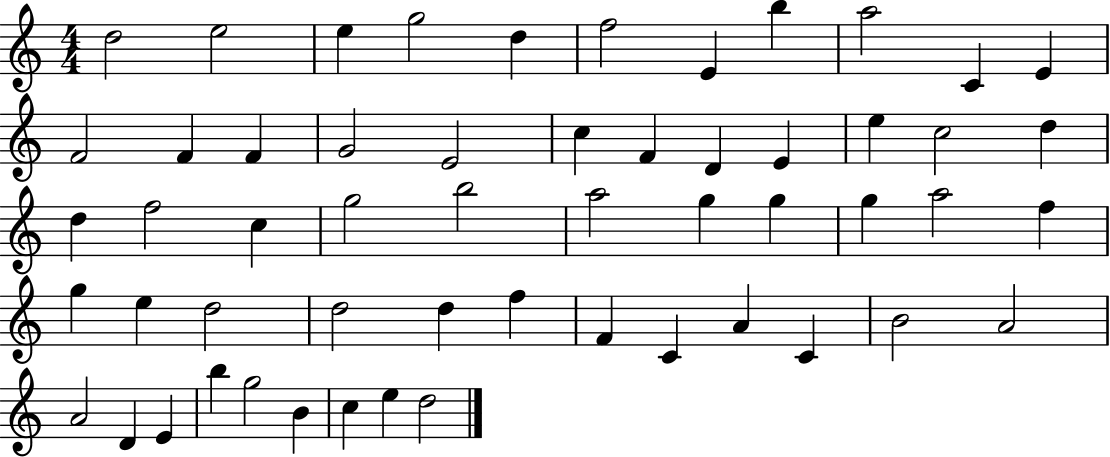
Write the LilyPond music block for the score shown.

{
  \clef treble
  \numericTimeSignature
  \time 4/4
  \key c \major
  d''2 e''2 | e''4 g''2 d''4 | f''2 e'4 b''4 | a''2 c'4 e'4 | \break f'2 f'4 f'4 | g'2 e'2 | c''4 f'4 d'4 e'4 | e''4 c''2 d''4 | \break d''4 f''2 c''4 | g''2 b''2 | a''2 g''4 g''4 | g''4 a''2 f''4 | \break g''4 e''4 d''2 | d''2 d''4 f''4 | f'4 c'4 a'4 c'4 | b'2 a'2 | \break a'2 d'4 e'4 | b''4 g''2 b'4 | c''4 e''4 d''2 | \bar "|."
}